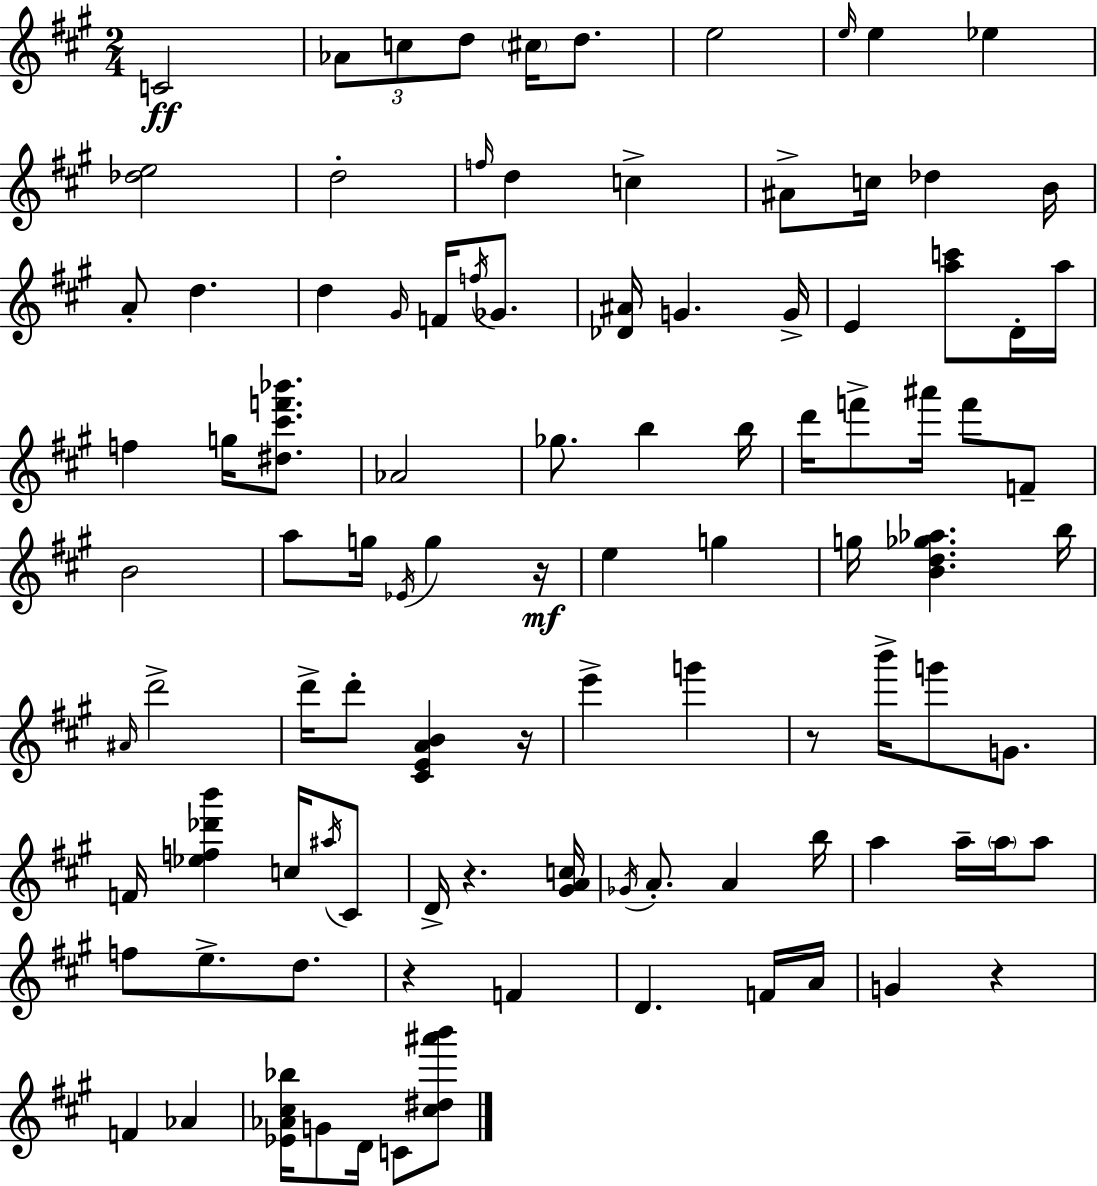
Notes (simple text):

C4/h 3(Ab4/e C5/e D5/e) C#5/s D5/e. E5/h {E5/s} E5/q Eb5/q [Db5,E5]/h D5/h {F5/s} D5/q C5/q A#4/e C5/s Db5/q B4/s A4/e D5/q. D5/q {G#4/s} F4/s {F5/s} Gb4/e. [Db4,A#4]/s G4/q. G4/s E4/q [A5,C6]/e D4/s A5/s F5/q G5/s [D#5,C#6,F6,Bb6]/e. Ab4/h Gb5/e. B5/q B5/s D6/s F6/e A#6/s F6/e F4/e B4/h A5/e G5/s {Eb4/s} G5/q R/s E5/q G5/q G5/s [B4,D5,Gb5,Ab5]/q. B5/s {A#4/s} D6/h D6/s D6/e [C#4,E4,A4,B4]/q R/s E6/q G6/q R/e B6/s G6/e G4/e. F4/s [Eb5,F5,Db6,B6]/q C5/s {A#5/s} C#4/e D4/s R/q. [G#4,A4,C5]/s {Gb4/s} A4/e. A4/q B5/s A5/q A5/s A5/s A5/e F5/e E5/e. D5/e. R/q F4/q D4/q. F4/s A4/s G4/q R/q F4/q Ab4/q [Eb4,Ab4,C#5,Bb5]/s G4/e D4/s C4/e [C#5,D#5,A#6,B6]/e